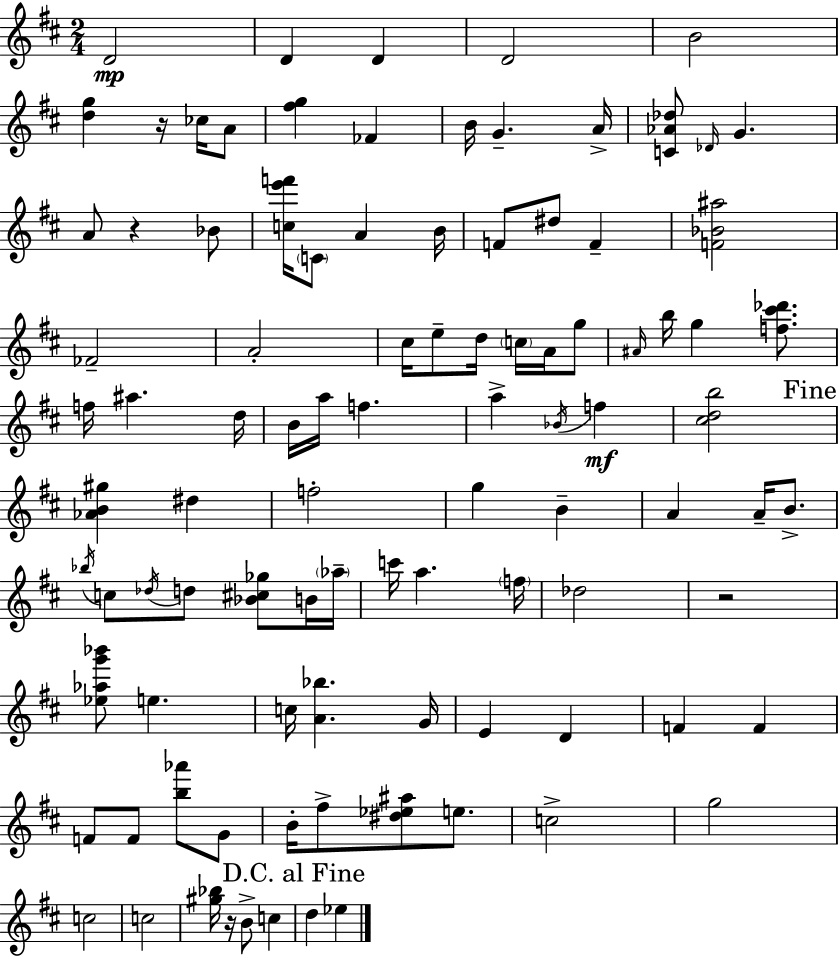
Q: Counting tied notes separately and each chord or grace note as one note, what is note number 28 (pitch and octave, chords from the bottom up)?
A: A4